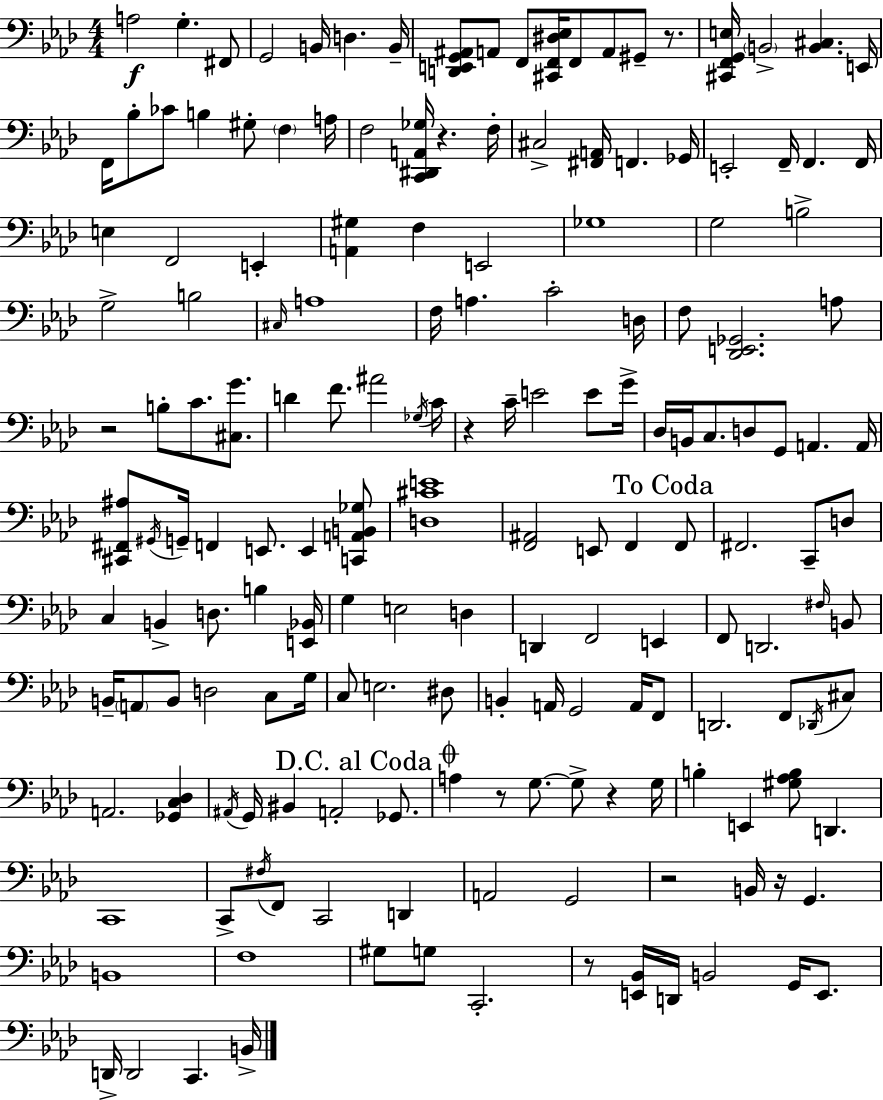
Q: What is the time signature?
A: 4/4